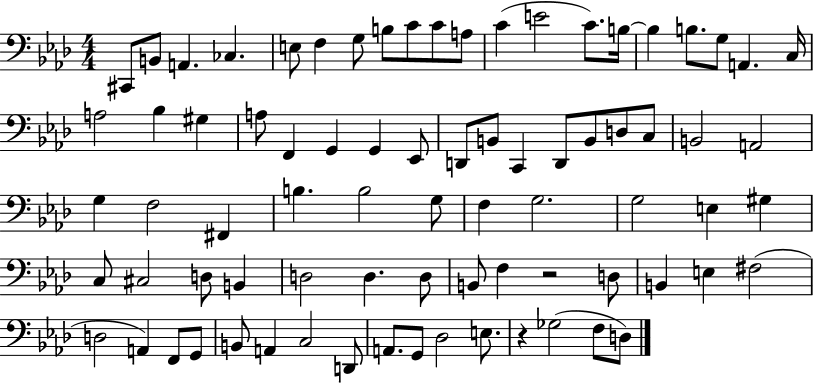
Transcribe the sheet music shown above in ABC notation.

X:1
T:
M:4/4
L:1/8
K:Ab clef=bass
^C,, =B,, =A,,3 _C,3 | =E, F,2 G, =B, C C =A, | (C2 =E4 C3/2) =B,/2- | =B,2 =B,3/2 G, =A,,3 C,/2 |
=A,4 B,2 ^G,2 | =A, F,,2 G,,2 G,,2 E,, | =D,, =B,, C,,2 =D,, =B,, =D, C, | =B,,4 =A,,4 |
G,2 F,4 ^F,,2 | =B,3 =B,4 G, | F,2 G,6 | G,4 =E,2 ^G,2 |
C, ^C,4 =D, =B,,2 | =D,4 =D,3 =D, | =B,, F,2 z4 =D, | =B,,2 =E,2 (^F,4 |
=D,4 =A,,2) F,, G,, | =B,, =A,,2 C,4 =D,, | =A,,3/2 G,, D,4 =E,3/2 | z2 (_G,4 F, =D,) |]